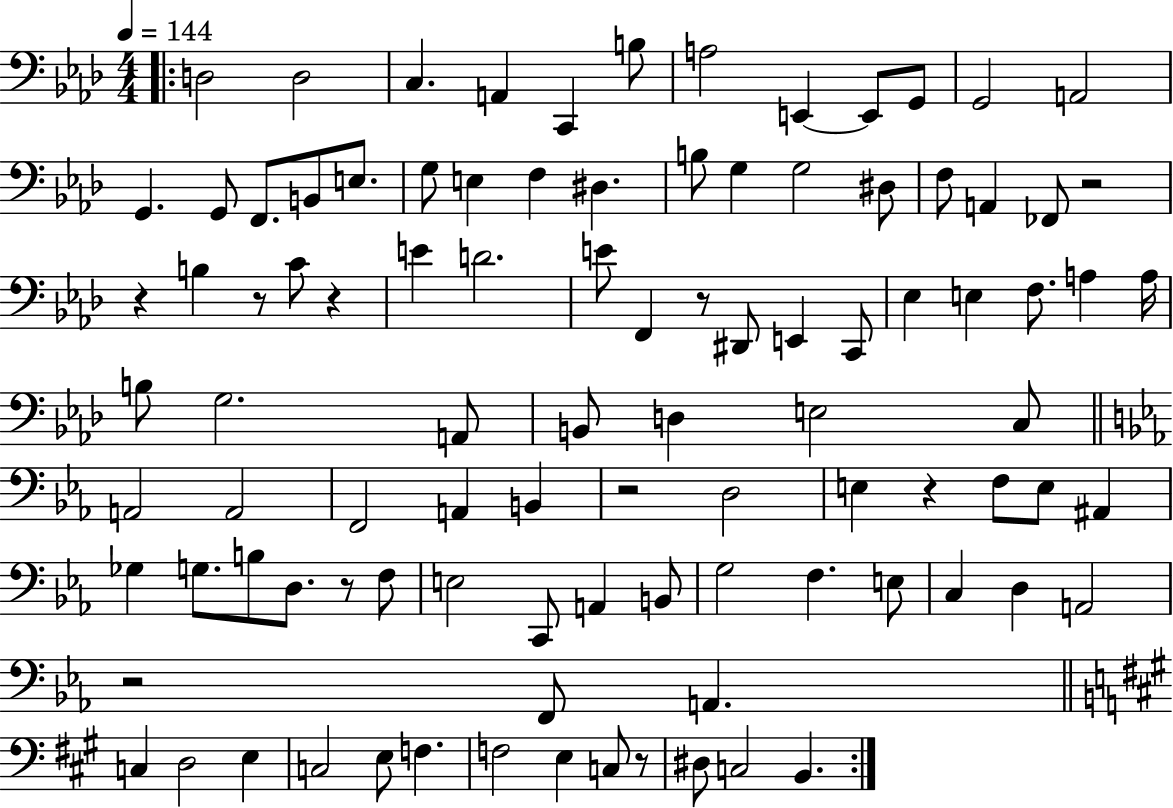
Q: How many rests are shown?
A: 10